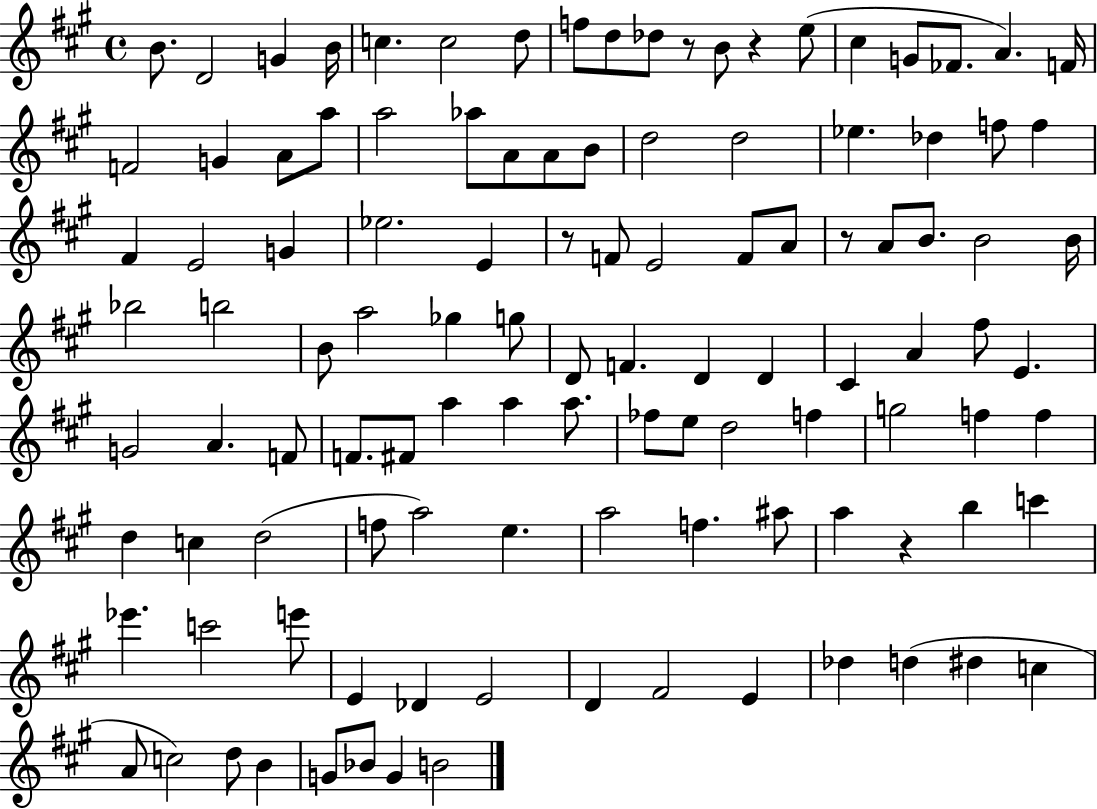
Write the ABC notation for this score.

X:1
T:
M:C
L:1/8
K:A
B3/2 D4 =G2 B/2 | =c3 =c4 d | =f d _d z B z2 (e | c2 =G _F3/2 A3) =F/2 |
=F4 =G2 A a | a4 _a =A =A B | d4 d4 | _e3 _d2 =f =f2 |
F2 E4 =G2 | _e6 =E2 | z =F E4 =F A | z A B3/2 B4 B/2 |
_b4 =b4 | B a4 _g2 =g | D =F3 D2 D2 | C2 A2 f E3 |
=G4 A3 =F | =F3/2 ^F a2 a2 a3/2 | _f e d4 =f2 | =g4 =f2 =f2 |
d2 =c2 (d4 | =f a4) e3 | a4 =f3 ^a | a2 z2 b2 =c'2 |
_e'3 =c'4 =e' | E2 _D2 E4 | D2 F4 E2 | _d2 (=d2 ^d2 =c2 |
A =c4) d B2 | =G _B =G2 =B4 |]